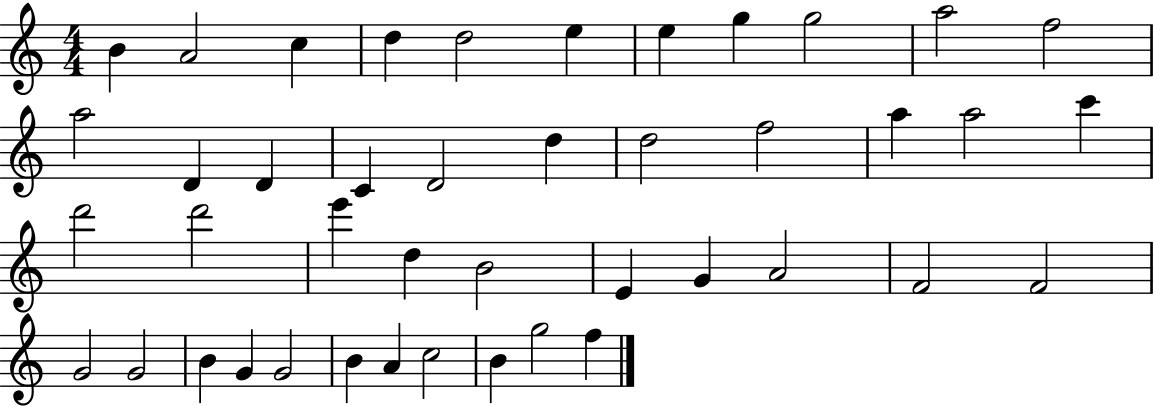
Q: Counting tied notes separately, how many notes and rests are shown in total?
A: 43